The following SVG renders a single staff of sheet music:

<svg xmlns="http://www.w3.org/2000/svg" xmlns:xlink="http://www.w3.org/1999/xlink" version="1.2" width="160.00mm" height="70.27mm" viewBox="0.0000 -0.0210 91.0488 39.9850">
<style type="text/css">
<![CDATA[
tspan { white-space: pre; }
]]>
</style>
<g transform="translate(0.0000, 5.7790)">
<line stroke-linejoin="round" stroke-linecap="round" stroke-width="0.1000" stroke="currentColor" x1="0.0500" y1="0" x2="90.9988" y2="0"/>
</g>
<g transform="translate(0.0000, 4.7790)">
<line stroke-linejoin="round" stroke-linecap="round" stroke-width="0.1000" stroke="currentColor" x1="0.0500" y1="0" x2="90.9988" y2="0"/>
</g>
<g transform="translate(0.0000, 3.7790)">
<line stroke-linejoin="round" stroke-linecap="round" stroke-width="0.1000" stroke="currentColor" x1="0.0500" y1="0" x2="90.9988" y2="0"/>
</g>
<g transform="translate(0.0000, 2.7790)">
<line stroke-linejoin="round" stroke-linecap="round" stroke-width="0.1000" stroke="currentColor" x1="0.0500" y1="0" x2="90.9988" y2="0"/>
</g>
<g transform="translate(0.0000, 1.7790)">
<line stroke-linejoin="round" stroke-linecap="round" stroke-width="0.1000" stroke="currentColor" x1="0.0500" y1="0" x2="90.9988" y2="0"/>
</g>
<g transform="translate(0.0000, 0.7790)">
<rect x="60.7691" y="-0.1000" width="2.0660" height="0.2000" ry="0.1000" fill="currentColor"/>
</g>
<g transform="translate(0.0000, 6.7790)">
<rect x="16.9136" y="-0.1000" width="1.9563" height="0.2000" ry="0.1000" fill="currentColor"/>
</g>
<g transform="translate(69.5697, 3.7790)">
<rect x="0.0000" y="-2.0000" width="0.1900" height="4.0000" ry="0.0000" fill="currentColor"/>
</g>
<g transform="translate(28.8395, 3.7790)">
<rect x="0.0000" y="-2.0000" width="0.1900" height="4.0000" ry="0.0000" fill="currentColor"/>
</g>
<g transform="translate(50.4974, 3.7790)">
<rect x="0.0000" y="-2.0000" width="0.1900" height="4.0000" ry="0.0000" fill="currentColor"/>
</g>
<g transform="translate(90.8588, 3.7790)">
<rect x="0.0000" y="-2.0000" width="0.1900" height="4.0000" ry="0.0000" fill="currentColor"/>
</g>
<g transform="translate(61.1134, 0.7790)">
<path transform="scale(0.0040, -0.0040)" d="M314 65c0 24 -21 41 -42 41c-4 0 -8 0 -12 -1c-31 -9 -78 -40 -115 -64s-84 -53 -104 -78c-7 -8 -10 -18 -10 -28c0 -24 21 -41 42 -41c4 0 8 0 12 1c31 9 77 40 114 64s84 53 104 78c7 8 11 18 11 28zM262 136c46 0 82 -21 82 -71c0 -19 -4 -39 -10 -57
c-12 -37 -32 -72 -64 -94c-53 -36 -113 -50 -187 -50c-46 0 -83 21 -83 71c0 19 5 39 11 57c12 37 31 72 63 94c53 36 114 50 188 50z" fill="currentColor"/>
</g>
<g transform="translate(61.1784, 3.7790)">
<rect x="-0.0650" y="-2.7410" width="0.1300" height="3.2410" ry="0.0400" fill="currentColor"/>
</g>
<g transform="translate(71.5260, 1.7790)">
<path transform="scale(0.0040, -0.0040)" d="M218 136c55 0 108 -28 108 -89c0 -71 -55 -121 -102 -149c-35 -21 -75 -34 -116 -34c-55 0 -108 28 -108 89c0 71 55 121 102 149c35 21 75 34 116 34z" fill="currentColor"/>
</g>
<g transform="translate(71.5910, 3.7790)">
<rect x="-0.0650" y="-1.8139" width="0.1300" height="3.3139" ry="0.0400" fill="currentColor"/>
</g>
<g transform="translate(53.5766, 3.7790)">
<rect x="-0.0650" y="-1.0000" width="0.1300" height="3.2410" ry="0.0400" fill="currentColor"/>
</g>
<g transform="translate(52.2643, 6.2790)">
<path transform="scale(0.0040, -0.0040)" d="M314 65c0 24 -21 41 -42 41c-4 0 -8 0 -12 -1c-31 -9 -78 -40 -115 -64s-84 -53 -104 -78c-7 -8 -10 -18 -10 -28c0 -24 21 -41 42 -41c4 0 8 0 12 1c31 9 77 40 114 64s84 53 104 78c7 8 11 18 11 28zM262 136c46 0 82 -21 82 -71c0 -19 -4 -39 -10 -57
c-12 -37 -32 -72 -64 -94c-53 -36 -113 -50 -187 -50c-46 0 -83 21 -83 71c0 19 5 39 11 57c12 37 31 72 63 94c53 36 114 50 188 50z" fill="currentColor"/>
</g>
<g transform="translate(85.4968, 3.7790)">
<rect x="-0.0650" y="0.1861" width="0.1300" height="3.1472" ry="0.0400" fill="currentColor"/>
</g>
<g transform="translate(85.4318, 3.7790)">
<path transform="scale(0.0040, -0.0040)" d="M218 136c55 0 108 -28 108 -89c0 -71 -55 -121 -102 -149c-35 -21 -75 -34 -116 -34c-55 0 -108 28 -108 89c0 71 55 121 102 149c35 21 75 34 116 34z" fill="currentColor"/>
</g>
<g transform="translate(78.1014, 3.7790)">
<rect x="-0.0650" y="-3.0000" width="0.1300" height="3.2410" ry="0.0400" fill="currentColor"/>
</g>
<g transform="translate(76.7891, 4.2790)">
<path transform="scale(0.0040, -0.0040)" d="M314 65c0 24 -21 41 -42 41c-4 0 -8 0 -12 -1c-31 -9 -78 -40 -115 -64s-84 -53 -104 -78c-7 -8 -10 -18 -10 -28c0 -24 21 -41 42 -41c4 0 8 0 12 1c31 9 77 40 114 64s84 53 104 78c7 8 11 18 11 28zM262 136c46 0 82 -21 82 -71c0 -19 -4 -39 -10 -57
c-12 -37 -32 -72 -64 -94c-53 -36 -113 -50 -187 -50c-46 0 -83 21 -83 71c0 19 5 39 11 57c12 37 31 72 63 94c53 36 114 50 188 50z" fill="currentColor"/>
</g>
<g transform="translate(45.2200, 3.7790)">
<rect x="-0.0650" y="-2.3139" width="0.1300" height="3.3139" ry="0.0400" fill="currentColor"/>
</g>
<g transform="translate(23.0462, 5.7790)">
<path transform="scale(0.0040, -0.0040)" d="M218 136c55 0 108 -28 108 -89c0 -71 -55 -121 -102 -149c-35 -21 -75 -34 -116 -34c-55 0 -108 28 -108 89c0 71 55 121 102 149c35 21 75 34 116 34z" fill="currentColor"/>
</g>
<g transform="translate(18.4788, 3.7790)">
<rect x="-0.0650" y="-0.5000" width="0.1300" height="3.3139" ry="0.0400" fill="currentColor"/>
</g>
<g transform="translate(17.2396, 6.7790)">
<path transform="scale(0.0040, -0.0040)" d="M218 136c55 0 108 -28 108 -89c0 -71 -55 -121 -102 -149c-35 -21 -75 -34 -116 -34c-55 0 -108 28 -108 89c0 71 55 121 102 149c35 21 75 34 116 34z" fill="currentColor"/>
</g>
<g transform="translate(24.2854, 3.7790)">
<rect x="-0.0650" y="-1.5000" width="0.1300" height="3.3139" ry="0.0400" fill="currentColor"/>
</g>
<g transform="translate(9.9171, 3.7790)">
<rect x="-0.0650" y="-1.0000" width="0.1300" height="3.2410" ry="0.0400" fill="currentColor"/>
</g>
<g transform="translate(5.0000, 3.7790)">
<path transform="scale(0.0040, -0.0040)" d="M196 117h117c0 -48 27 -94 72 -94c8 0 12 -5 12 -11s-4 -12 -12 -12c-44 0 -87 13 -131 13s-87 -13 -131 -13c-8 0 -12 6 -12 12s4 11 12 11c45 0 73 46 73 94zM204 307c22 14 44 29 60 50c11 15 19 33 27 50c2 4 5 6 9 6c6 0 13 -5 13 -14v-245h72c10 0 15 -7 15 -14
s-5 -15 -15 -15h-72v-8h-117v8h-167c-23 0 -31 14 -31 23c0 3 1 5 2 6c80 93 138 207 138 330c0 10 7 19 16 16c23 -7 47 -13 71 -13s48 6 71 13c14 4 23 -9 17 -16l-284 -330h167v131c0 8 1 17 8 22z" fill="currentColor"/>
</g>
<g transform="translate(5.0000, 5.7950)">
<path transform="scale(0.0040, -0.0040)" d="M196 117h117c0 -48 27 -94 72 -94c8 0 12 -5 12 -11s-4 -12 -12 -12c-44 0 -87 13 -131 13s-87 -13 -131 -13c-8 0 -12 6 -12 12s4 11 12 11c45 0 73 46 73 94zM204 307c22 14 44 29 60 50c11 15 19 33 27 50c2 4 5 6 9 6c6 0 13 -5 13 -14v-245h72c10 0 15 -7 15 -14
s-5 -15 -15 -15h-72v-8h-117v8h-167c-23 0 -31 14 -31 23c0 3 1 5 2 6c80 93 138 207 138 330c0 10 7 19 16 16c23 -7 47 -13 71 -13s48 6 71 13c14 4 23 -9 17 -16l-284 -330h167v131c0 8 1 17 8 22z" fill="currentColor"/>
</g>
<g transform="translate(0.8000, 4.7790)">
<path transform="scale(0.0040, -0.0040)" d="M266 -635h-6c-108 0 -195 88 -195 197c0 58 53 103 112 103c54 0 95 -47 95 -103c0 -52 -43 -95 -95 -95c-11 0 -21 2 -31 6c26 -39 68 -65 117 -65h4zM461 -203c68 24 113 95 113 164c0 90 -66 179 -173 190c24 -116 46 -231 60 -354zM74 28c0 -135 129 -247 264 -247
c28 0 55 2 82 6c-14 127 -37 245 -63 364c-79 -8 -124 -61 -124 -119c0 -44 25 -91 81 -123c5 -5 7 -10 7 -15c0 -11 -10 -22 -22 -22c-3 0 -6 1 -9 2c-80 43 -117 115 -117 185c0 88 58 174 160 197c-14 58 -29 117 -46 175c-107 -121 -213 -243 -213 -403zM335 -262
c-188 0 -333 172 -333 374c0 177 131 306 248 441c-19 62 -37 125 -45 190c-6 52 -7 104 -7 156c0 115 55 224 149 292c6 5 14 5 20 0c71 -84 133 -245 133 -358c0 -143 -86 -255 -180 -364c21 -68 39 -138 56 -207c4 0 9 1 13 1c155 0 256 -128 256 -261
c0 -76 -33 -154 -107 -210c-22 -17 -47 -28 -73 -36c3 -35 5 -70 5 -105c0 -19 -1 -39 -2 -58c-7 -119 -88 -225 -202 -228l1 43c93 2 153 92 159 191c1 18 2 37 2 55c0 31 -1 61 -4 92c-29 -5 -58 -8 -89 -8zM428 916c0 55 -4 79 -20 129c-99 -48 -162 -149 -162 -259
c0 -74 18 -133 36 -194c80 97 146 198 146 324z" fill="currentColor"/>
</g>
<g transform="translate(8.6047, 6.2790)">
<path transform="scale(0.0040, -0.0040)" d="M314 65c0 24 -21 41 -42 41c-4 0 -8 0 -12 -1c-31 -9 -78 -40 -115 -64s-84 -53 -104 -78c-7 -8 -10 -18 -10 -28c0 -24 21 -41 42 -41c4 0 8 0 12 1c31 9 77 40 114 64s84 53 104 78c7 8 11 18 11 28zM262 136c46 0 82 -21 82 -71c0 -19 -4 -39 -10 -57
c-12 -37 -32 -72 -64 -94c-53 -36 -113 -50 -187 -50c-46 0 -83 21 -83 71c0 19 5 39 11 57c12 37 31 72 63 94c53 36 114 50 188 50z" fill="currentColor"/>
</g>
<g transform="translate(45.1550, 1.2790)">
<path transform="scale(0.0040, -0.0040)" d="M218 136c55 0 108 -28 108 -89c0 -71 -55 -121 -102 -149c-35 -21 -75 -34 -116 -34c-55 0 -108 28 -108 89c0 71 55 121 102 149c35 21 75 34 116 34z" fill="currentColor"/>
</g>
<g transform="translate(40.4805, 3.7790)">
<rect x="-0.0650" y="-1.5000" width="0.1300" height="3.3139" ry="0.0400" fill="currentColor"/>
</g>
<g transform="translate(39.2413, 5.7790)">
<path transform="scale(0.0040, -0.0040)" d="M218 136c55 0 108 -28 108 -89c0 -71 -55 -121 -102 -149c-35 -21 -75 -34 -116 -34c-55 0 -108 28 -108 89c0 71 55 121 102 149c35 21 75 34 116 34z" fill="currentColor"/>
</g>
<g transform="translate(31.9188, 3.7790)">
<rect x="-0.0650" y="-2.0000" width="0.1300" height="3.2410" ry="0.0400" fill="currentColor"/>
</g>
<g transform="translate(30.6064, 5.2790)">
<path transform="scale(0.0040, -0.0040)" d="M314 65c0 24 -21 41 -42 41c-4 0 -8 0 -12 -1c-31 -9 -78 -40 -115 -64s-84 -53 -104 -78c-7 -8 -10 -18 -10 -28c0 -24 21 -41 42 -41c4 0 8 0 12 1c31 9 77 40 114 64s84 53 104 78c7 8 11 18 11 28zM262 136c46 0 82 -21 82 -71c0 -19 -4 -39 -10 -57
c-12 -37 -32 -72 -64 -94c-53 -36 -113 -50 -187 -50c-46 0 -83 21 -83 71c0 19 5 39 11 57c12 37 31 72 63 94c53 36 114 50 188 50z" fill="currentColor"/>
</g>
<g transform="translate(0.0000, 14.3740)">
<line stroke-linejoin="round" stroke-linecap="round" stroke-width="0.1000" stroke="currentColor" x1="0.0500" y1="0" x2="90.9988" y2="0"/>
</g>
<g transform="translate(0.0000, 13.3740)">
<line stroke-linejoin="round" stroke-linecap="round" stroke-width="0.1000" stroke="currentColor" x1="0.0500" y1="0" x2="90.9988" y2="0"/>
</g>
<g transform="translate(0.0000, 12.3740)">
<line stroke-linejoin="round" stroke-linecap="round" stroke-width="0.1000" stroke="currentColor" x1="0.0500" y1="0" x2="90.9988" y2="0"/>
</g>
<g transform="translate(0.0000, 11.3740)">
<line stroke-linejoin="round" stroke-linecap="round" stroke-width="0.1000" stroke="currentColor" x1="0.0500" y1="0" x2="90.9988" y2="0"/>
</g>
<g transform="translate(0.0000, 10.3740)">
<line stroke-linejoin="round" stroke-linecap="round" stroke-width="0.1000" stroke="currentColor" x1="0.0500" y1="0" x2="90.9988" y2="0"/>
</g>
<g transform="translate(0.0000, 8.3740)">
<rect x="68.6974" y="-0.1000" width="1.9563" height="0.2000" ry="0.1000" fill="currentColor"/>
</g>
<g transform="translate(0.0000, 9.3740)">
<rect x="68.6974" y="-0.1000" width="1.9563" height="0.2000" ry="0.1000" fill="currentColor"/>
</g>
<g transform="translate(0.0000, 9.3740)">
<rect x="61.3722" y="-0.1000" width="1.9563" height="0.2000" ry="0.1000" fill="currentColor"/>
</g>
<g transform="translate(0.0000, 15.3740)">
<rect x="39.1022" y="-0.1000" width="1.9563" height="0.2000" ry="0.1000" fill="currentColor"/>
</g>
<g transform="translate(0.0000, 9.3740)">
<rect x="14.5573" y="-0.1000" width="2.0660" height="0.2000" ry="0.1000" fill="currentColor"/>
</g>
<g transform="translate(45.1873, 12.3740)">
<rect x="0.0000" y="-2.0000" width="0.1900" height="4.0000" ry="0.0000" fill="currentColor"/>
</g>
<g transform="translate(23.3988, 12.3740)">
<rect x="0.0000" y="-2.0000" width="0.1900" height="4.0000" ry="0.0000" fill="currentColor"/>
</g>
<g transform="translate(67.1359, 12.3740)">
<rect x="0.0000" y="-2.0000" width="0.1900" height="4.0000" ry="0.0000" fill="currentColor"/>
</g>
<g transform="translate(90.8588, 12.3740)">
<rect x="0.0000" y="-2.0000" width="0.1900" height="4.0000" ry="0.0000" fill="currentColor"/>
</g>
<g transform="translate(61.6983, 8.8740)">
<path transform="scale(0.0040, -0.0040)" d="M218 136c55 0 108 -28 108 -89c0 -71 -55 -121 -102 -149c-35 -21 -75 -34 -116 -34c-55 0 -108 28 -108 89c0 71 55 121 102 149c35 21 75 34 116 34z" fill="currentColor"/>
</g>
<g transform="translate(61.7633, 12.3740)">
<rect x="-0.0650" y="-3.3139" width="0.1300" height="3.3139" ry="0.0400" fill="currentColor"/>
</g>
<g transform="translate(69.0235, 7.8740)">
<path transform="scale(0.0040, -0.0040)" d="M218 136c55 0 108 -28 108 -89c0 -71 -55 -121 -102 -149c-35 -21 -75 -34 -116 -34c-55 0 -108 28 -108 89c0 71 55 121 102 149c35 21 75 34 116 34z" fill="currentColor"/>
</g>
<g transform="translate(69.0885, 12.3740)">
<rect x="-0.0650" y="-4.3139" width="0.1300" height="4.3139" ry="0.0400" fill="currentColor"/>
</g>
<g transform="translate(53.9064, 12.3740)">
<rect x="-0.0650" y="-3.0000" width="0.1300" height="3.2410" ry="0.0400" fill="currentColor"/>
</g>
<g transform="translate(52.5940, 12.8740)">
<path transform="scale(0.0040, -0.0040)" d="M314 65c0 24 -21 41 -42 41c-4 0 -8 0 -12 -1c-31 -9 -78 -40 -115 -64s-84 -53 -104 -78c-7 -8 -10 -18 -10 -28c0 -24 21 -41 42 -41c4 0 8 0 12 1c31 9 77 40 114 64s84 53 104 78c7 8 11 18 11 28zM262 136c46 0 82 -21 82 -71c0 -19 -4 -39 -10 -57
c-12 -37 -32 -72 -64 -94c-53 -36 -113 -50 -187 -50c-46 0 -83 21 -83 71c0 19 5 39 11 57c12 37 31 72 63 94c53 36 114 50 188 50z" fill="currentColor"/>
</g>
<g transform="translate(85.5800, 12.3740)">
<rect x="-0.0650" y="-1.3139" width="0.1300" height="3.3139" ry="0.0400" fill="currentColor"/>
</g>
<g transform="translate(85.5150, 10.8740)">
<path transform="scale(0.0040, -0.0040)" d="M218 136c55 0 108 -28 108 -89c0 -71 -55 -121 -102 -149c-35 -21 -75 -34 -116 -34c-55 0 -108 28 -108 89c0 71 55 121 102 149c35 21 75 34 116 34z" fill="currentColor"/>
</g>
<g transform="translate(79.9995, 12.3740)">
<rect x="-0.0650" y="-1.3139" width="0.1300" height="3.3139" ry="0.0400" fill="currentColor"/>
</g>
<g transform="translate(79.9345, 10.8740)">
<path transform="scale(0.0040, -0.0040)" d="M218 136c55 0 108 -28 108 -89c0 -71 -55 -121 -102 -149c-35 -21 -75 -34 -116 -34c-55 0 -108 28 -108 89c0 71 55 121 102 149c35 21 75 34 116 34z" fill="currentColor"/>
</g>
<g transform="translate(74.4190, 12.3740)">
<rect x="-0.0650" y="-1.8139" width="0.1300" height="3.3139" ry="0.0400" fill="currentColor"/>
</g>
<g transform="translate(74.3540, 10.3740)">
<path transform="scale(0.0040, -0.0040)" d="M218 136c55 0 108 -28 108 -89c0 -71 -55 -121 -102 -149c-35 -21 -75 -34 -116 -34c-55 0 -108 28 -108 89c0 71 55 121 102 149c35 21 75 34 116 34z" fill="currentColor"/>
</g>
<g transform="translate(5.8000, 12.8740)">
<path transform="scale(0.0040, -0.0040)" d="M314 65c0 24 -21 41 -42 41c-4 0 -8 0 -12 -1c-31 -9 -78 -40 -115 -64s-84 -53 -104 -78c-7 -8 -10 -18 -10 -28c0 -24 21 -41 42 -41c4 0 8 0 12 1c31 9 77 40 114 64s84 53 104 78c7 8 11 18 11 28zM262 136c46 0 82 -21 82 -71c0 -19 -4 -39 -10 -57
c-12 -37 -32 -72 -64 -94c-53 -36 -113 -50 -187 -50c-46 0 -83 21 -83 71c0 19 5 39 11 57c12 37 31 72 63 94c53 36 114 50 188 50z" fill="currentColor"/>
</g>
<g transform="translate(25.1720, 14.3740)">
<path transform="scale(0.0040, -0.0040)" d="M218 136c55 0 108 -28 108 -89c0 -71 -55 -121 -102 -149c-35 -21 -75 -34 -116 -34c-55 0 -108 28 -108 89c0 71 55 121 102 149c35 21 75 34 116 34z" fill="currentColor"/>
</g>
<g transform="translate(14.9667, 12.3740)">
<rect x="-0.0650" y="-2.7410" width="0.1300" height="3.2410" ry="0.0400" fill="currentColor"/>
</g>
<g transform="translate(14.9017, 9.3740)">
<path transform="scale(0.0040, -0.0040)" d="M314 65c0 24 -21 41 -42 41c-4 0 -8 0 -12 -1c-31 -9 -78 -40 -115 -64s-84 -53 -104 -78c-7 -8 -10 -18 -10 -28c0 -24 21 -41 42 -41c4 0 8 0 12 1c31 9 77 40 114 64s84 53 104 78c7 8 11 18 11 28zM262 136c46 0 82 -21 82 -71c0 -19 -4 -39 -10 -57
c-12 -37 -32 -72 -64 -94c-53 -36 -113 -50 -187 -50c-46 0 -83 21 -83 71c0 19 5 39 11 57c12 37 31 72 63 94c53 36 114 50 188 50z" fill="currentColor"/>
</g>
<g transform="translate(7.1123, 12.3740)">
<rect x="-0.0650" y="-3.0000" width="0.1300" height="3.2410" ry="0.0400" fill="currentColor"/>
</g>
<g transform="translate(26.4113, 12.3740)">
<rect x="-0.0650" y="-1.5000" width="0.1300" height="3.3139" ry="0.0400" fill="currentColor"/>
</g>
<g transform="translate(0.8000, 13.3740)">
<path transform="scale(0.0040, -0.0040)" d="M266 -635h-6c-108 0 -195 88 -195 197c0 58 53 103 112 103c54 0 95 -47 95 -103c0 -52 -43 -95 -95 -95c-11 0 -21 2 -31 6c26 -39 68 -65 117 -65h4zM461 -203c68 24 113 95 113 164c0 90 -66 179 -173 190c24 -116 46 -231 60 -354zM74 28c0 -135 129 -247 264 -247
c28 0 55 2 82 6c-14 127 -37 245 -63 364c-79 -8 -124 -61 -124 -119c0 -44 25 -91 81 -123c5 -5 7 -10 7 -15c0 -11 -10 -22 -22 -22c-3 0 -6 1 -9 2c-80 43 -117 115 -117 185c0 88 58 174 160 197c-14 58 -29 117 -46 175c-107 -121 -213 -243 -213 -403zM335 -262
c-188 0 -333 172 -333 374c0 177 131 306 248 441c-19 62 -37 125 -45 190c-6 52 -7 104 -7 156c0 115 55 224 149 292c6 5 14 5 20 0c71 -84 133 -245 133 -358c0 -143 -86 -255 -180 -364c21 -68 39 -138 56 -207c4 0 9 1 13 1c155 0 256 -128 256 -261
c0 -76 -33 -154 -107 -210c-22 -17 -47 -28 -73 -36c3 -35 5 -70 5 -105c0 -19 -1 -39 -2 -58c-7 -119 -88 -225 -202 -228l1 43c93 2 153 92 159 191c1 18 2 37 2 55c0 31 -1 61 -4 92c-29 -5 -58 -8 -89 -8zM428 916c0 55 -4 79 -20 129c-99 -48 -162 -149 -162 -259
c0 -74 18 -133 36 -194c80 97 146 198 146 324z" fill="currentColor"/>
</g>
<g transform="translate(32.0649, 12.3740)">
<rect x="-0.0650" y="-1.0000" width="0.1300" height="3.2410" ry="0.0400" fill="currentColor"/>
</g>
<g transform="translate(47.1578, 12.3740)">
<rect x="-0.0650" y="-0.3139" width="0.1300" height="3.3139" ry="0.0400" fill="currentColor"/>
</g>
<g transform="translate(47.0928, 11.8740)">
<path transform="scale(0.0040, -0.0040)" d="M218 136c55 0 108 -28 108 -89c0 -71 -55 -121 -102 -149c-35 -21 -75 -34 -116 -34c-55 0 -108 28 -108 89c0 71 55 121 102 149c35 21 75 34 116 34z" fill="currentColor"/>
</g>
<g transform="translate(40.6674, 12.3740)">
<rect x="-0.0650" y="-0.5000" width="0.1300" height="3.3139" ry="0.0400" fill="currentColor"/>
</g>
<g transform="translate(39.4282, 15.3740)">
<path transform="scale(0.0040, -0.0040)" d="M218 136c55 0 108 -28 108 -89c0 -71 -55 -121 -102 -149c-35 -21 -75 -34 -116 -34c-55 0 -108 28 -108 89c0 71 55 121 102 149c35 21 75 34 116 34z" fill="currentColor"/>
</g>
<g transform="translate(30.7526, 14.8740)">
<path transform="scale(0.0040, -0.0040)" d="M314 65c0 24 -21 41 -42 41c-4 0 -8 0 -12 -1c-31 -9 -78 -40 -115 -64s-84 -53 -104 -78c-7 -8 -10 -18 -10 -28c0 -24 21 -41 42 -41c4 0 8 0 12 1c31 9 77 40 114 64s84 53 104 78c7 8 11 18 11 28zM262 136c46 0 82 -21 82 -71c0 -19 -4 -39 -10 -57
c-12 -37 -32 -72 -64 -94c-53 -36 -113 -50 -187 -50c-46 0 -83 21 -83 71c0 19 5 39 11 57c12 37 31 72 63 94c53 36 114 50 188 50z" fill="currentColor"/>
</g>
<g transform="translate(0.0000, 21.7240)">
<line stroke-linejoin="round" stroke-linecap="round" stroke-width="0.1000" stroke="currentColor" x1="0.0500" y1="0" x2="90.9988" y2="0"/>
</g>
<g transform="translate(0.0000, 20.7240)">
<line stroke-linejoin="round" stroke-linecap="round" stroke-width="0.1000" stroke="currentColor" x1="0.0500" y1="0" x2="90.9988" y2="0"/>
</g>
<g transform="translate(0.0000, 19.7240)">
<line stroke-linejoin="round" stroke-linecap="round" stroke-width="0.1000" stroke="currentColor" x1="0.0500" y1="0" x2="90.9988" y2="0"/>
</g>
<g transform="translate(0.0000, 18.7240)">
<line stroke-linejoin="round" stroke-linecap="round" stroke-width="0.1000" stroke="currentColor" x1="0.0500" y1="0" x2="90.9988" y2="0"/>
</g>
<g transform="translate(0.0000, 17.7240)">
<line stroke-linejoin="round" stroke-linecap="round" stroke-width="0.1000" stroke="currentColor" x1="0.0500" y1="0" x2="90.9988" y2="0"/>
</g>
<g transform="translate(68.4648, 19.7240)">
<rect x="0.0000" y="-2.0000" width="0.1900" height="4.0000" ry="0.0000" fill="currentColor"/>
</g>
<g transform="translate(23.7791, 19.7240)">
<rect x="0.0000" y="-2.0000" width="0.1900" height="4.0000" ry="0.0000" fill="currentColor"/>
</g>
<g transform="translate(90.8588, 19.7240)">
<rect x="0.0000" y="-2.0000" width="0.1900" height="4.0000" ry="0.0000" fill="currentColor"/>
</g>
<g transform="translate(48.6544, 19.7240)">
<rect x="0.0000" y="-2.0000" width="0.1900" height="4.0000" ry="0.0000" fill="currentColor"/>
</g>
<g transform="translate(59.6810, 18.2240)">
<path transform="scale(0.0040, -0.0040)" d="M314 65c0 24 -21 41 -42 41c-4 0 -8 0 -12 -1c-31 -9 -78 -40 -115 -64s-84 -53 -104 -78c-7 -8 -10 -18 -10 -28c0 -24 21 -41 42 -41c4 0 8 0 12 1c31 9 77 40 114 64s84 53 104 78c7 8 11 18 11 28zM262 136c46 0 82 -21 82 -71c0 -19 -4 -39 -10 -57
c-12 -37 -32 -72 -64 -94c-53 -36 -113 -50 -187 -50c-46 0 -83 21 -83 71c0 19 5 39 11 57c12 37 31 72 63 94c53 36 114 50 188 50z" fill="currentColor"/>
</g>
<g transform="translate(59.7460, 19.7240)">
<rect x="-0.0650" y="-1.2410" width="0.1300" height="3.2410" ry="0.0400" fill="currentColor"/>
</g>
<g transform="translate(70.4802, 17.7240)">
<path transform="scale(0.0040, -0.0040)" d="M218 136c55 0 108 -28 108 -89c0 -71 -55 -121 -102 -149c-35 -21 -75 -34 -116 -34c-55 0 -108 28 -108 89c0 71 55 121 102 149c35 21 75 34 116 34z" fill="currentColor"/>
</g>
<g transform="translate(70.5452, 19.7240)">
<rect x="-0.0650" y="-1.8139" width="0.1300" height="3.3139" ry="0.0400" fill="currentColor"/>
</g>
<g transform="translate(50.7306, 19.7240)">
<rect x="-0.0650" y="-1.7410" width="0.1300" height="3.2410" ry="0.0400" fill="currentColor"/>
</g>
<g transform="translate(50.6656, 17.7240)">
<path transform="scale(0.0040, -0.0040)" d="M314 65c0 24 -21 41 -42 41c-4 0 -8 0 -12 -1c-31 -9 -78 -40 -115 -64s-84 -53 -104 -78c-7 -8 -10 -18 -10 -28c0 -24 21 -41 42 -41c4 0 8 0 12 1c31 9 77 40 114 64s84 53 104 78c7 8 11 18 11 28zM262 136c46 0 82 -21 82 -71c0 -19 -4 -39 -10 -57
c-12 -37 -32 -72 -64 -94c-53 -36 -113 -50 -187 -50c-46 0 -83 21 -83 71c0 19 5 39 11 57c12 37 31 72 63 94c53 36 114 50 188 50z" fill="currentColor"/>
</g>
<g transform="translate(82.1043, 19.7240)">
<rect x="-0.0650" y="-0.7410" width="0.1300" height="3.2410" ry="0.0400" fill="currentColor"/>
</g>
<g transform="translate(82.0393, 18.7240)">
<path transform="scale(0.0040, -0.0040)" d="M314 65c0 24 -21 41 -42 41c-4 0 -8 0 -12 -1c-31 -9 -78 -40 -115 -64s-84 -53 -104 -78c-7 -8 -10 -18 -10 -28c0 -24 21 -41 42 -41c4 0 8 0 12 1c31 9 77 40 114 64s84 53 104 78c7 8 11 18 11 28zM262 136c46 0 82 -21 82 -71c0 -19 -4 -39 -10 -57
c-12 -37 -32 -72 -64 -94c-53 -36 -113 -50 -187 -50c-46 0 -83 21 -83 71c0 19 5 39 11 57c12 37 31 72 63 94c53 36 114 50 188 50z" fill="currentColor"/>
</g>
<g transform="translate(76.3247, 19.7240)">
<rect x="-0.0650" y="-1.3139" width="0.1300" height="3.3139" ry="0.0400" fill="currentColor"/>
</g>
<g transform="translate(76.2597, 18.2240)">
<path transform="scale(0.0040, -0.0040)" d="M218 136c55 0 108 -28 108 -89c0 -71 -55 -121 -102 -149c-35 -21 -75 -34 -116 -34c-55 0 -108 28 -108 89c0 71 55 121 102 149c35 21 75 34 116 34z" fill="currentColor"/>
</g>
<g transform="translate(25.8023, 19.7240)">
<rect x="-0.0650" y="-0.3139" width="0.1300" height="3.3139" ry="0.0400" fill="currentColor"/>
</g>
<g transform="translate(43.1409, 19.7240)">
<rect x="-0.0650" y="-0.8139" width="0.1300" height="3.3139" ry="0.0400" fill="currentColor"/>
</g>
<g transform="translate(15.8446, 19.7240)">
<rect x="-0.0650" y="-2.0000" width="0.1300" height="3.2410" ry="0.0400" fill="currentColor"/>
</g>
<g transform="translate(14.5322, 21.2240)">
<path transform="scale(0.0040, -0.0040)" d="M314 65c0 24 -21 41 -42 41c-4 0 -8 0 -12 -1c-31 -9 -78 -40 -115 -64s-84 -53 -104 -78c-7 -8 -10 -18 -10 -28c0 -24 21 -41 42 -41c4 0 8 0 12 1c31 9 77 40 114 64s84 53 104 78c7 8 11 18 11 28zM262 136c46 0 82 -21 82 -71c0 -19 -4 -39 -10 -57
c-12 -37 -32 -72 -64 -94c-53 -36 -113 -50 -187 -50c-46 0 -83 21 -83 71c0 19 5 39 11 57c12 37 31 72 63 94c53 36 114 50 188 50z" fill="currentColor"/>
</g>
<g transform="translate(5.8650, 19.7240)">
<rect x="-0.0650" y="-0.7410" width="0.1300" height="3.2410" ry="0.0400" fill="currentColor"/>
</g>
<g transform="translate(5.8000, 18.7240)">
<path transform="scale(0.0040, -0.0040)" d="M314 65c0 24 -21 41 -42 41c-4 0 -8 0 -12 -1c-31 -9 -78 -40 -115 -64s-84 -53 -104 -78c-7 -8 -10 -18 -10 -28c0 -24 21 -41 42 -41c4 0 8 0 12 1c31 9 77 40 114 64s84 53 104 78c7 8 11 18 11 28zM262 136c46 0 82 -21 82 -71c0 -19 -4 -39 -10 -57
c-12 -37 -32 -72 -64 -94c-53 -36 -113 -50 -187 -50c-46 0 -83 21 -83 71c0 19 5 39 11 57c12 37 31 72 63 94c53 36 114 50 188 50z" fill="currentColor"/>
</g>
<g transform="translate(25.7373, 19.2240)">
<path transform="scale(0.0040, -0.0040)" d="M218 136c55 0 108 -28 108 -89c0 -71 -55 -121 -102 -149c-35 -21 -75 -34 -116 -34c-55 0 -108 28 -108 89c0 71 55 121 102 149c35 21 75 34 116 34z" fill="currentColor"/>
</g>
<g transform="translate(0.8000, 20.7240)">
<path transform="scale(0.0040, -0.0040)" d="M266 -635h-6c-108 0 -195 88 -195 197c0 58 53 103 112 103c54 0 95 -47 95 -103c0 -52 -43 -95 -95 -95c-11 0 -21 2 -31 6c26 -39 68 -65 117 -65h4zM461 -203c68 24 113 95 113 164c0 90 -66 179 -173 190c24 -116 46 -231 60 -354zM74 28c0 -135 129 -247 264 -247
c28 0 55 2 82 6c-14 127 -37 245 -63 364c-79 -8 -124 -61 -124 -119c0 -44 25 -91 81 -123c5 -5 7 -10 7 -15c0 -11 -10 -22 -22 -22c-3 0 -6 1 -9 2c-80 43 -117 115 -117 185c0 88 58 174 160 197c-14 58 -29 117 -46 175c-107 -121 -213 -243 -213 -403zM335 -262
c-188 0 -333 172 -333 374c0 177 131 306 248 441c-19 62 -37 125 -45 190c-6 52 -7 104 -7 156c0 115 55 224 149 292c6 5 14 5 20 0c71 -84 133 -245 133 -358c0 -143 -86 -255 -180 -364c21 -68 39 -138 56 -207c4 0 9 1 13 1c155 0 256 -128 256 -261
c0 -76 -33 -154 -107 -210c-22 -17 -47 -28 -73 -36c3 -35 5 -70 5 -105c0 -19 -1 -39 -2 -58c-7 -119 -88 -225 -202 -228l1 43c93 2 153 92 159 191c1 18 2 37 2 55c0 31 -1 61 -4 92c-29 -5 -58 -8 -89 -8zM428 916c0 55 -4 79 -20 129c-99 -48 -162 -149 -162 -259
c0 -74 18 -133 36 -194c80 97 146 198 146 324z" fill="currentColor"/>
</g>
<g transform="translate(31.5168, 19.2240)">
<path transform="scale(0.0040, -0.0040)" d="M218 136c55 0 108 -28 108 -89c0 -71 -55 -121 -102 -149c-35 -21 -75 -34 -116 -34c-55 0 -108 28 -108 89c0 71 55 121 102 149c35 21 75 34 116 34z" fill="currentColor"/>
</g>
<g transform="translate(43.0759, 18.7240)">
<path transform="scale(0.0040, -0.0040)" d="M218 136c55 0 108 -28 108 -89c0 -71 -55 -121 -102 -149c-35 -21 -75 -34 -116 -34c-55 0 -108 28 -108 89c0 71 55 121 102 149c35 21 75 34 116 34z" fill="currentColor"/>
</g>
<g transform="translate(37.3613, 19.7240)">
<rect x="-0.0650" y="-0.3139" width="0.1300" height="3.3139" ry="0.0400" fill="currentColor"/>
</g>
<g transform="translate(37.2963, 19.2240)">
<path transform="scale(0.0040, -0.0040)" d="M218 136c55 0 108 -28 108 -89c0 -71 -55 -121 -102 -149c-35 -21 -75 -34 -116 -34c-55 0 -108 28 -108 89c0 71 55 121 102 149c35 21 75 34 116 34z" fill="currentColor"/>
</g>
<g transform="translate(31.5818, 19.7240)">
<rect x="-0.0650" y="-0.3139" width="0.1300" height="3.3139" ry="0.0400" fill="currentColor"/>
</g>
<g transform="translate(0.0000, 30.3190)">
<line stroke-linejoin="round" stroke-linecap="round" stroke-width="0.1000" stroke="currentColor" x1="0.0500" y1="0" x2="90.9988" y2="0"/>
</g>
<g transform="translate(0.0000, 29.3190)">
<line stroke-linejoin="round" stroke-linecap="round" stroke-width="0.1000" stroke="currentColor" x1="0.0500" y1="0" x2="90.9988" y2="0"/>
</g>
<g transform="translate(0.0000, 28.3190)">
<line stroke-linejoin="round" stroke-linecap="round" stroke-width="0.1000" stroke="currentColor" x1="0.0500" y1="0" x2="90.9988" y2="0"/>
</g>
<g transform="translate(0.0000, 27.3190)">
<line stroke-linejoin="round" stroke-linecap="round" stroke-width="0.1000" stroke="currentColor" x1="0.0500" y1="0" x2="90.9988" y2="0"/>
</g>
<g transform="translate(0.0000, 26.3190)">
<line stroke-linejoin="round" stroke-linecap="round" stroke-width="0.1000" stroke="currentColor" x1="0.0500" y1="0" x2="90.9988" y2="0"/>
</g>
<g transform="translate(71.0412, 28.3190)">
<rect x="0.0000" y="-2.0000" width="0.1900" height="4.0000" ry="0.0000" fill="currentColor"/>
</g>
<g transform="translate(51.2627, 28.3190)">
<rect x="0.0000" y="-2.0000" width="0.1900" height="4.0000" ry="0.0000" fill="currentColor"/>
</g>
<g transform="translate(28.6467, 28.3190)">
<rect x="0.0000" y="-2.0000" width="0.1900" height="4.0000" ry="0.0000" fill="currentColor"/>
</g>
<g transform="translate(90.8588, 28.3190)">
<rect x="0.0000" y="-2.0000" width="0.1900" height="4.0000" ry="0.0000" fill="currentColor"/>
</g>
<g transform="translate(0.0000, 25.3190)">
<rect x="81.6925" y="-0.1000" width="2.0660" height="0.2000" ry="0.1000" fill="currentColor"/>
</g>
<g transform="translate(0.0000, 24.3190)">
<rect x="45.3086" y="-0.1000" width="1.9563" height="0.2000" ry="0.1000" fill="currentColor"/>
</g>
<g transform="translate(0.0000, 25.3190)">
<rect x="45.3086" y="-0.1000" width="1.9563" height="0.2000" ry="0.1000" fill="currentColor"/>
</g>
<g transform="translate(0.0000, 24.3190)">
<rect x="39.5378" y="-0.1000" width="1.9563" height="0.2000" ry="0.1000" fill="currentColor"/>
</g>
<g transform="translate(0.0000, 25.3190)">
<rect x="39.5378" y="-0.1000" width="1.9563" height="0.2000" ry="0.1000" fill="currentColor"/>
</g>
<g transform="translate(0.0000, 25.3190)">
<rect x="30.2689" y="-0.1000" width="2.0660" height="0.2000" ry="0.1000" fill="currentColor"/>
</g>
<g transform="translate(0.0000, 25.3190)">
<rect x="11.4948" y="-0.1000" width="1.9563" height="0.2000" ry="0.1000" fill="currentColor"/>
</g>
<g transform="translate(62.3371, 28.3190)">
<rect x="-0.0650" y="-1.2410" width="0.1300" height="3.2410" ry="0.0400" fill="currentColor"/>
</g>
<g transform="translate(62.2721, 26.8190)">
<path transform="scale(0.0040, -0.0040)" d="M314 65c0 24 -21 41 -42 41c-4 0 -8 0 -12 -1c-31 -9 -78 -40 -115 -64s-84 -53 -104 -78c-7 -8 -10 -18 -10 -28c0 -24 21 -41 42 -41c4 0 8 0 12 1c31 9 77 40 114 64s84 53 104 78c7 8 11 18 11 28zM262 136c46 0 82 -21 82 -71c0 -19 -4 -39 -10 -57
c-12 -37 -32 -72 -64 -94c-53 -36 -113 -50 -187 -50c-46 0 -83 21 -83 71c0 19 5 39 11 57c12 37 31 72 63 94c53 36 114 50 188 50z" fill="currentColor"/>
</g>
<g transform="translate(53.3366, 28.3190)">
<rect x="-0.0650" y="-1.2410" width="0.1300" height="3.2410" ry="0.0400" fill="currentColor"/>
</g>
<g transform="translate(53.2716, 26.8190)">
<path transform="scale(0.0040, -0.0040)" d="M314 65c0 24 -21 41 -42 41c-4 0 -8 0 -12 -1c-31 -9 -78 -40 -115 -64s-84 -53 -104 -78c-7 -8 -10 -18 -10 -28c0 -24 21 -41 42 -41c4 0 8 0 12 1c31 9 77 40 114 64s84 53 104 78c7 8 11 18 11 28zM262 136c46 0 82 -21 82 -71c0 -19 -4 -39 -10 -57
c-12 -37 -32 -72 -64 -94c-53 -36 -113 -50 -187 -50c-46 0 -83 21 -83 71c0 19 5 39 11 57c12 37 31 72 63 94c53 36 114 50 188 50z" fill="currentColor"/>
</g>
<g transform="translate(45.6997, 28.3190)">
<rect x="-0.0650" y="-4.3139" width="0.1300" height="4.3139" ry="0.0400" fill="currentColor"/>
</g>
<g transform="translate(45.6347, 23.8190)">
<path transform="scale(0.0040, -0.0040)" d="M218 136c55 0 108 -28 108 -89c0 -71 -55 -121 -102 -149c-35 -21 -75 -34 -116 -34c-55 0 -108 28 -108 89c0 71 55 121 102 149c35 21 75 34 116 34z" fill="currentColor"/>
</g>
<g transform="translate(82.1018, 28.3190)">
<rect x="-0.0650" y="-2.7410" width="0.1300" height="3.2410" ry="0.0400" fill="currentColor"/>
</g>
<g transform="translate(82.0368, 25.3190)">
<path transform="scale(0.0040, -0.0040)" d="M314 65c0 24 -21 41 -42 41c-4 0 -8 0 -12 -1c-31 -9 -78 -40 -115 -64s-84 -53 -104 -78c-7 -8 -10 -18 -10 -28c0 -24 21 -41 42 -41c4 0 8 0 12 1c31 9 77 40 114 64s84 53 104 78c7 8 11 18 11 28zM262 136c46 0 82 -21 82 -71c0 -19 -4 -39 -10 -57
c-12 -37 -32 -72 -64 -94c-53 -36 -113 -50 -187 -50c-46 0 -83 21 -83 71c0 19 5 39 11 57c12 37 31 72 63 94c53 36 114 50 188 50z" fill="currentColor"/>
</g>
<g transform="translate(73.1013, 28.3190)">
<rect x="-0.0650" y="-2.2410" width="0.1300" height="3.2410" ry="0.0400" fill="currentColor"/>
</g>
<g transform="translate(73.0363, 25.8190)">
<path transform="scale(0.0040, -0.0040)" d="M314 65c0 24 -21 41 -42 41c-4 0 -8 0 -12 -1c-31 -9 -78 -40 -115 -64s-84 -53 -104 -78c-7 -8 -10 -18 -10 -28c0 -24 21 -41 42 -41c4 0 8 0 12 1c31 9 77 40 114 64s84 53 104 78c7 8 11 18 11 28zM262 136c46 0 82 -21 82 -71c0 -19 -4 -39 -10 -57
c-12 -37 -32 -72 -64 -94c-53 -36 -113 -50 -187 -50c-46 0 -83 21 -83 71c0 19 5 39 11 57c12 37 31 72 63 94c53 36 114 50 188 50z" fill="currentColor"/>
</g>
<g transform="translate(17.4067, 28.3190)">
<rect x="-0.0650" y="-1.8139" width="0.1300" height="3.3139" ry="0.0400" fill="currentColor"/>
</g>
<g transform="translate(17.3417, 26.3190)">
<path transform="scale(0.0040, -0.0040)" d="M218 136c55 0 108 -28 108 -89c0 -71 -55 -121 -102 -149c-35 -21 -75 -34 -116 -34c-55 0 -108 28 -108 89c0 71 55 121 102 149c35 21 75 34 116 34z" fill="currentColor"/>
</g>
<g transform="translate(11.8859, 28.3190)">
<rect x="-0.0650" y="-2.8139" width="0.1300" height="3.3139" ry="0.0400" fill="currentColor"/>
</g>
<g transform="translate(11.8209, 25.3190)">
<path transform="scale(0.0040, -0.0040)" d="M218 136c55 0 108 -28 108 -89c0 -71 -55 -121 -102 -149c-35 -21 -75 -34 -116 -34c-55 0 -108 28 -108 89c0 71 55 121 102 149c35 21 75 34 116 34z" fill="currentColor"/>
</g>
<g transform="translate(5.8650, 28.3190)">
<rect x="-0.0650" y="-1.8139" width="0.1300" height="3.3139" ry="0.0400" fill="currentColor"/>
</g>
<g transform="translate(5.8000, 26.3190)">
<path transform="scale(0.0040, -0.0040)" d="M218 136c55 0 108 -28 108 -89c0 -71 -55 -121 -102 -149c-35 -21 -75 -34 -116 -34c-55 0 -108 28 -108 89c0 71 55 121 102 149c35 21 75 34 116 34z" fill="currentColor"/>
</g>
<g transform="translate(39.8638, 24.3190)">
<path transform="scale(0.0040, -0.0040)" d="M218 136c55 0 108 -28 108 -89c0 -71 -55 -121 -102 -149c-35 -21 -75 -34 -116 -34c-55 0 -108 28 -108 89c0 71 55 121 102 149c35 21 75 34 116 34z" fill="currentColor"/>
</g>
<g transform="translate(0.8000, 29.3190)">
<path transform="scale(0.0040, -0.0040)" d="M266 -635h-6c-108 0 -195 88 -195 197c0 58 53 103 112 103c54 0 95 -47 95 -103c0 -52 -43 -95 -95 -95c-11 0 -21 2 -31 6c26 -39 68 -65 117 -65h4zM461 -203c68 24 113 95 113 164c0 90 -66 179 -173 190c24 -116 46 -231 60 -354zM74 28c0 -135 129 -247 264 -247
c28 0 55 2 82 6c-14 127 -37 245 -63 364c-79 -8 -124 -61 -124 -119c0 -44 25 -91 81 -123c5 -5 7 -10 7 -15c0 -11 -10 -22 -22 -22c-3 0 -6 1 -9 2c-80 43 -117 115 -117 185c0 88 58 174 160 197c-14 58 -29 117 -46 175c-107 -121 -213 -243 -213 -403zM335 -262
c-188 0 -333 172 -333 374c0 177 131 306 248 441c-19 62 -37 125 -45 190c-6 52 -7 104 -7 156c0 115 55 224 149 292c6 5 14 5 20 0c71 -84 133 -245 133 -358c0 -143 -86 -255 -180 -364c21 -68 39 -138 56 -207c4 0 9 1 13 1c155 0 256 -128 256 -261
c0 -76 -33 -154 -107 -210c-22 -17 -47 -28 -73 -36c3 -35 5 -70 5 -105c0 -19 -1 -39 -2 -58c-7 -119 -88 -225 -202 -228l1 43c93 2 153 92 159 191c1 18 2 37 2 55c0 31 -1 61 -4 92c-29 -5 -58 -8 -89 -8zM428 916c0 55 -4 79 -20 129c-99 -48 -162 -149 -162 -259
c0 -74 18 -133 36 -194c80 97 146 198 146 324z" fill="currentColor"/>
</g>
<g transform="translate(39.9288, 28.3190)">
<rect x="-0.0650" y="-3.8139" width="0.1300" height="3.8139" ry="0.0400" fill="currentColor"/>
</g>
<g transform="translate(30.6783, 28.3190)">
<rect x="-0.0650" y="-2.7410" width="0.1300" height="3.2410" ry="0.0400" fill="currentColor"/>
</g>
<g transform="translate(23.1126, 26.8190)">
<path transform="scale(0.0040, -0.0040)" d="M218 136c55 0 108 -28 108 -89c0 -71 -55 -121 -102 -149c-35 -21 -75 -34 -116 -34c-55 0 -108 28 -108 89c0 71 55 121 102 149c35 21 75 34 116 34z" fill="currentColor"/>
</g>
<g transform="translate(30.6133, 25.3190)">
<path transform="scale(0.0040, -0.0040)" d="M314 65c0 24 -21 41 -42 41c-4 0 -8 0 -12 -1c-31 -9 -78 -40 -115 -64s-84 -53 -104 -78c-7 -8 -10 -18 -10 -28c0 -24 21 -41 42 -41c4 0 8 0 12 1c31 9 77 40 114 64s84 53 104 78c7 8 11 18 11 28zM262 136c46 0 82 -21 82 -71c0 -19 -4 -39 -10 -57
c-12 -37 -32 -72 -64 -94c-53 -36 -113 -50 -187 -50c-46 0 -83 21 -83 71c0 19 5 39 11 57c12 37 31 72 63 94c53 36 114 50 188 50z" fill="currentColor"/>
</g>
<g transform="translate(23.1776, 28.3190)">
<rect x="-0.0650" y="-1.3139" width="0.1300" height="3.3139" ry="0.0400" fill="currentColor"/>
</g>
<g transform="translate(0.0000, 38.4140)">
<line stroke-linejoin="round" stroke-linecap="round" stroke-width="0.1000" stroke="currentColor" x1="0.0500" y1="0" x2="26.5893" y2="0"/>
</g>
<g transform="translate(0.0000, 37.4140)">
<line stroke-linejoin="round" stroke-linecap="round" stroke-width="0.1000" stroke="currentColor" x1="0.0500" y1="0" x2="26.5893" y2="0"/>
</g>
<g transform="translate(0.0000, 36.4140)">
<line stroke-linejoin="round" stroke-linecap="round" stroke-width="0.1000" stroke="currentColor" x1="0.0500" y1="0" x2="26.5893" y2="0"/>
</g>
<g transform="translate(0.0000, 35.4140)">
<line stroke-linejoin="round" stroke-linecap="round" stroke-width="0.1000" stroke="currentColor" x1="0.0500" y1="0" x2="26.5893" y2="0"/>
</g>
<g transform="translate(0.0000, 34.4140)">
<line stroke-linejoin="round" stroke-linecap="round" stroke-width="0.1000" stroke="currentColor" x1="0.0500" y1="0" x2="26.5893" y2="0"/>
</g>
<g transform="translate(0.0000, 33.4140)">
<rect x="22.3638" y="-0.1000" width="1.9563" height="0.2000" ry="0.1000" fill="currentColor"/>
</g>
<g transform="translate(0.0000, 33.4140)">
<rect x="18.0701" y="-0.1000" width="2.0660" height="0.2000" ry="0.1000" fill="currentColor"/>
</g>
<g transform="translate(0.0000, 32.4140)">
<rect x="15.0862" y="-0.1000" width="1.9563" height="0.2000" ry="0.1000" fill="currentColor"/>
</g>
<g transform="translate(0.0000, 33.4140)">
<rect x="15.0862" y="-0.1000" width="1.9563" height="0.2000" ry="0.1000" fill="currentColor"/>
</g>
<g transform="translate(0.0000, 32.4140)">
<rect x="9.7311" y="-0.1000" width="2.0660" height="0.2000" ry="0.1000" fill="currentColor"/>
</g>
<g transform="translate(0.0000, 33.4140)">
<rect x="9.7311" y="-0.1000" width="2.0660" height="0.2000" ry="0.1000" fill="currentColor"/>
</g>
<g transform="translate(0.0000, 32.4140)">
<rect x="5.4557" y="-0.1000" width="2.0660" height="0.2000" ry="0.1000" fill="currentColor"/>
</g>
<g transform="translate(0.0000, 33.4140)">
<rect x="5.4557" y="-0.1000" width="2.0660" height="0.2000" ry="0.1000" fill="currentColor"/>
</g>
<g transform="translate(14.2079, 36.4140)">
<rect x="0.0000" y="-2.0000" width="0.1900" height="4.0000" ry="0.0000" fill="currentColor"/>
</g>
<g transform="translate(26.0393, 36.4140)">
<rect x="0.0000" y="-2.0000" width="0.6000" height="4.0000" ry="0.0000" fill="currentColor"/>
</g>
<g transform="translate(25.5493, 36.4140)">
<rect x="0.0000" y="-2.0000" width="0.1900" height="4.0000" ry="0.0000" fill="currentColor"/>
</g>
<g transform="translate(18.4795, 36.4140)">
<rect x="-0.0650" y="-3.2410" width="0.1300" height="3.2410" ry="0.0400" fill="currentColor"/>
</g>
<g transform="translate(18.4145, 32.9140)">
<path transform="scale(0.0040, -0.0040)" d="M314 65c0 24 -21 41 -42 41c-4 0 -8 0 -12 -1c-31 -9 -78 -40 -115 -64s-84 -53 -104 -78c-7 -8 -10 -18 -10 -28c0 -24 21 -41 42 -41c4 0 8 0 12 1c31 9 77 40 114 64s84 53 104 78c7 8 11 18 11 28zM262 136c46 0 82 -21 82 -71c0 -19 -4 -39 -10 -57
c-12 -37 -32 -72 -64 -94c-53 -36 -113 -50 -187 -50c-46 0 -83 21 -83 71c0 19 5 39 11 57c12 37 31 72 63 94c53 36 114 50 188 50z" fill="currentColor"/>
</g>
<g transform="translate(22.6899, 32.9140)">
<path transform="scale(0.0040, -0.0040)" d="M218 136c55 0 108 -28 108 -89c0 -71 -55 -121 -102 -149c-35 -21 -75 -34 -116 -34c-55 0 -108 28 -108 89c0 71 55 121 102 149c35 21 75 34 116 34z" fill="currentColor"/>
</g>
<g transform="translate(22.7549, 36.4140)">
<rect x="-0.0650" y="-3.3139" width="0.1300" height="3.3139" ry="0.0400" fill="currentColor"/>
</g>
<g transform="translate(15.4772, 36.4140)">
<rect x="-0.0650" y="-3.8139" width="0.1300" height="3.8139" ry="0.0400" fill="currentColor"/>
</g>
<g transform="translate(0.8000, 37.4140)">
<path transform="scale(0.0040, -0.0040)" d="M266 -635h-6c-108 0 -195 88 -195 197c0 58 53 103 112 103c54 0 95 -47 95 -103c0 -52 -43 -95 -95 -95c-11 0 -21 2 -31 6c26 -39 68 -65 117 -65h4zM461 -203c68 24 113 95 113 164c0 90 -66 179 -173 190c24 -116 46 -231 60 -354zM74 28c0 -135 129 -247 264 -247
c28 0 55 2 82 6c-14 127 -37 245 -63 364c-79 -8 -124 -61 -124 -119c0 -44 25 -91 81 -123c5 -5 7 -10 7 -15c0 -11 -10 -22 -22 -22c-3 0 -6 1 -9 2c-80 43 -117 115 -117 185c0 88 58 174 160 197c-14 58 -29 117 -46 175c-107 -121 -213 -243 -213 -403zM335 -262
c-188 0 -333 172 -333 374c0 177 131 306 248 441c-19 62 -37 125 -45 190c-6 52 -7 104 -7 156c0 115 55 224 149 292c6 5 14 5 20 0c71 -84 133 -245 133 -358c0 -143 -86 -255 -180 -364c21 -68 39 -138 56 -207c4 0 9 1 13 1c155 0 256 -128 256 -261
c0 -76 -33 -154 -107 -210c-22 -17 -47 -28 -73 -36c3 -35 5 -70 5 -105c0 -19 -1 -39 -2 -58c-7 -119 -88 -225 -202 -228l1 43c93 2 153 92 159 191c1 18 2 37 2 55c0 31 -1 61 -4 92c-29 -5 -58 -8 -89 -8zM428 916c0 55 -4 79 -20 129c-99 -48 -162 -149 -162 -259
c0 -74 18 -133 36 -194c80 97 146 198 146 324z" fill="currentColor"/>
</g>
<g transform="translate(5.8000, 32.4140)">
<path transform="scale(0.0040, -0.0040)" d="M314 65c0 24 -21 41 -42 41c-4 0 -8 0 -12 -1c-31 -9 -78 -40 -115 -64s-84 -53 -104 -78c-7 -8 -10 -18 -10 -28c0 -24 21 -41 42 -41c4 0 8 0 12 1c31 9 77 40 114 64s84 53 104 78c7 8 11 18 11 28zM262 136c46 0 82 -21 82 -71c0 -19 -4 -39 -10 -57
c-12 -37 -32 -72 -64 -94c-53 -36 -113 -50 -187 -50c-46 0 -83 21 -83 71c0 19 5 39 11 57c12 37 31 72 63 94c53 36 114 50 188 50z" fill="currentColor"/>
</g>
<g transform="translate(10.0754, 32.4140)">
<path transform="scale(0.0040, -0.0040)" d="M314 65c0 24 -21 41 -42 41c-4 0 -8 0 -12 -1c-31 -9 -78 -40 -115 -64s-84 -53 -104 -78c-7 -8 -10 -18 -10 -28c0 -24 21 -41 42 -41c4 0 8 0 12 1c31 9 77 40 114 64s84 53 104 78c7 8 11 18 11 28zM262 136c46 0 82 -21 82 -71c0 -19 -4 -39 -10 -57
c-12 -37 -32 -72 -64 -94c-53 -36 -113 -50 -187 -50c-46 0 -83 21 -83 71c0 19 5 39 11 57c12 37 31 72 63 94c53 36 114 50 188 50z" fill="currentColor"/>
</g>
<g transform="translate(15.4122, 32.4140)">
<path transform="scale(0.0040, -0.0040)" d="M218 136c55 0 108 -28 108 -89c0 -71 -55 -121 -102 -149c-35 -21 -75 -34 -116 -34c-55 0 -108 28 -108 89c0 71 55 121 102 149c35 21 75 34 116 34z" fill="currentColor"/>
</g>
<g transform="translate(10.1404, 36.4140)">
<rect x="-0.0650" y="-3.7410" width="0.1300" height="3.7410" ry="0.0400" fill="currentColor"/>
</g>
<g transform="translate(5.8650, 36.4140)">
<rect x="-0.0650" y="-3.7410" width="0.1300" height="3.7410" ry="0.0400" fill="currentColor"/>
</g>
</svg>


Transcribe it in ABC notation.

X:1
T:
M:4/4
L:1/8
K:C
D4 C2 E2 | F4 E2 g2 | D4 a4 | f2 A4 B2 |
A4 a4 | E2 D4 C2 | c2 A4 b2 | d'2 f2 e2 e2 |
d4 F4 | c2 c2 c2 d2 | f4 e4 | f2 e2 d4 |
f2 a2 f2 e2 | a4 c'2 d'2 | e4 e4 | g4 a4 |
c'4 c'4 | c'2 b4 b2 |]